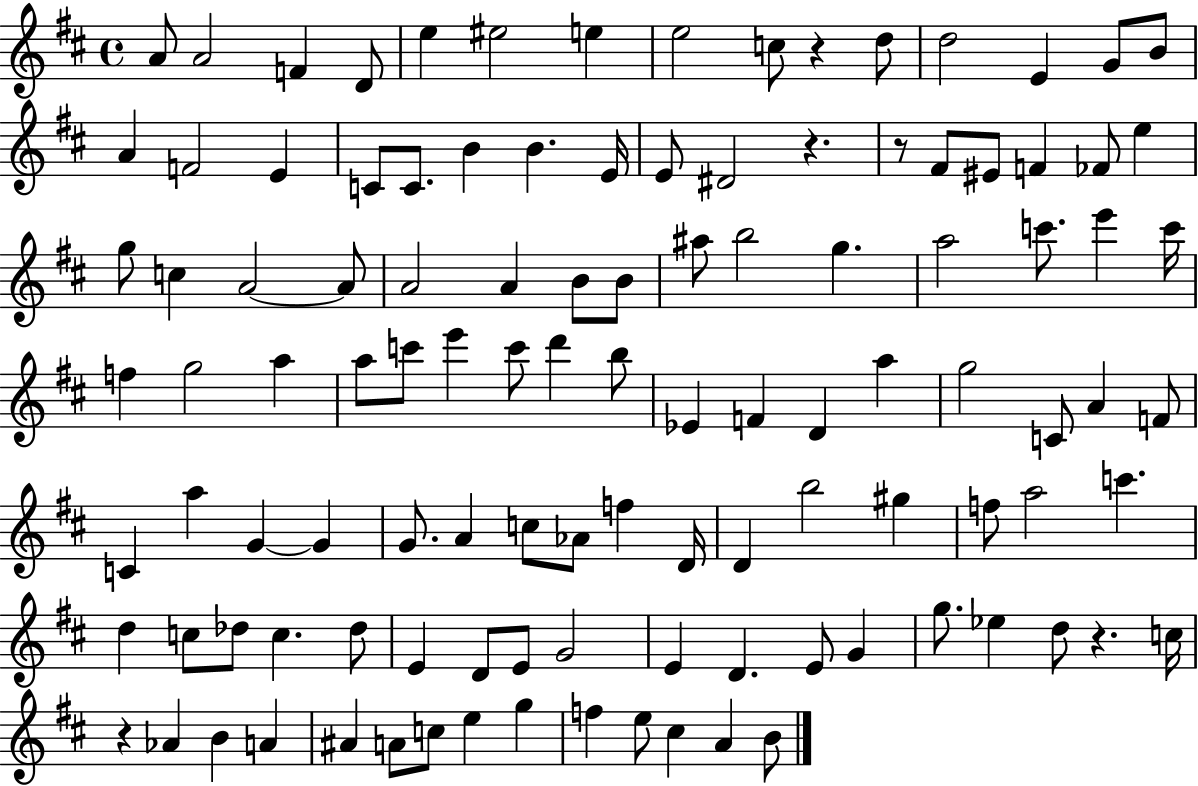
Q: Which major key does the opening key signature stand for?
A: D major